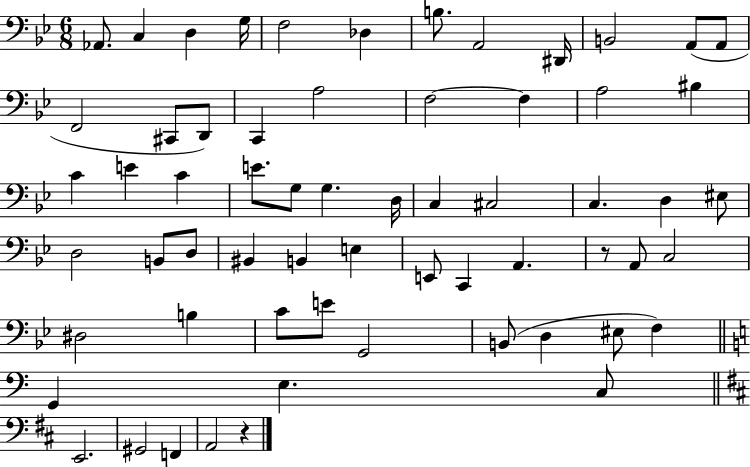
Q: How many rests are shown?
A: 2